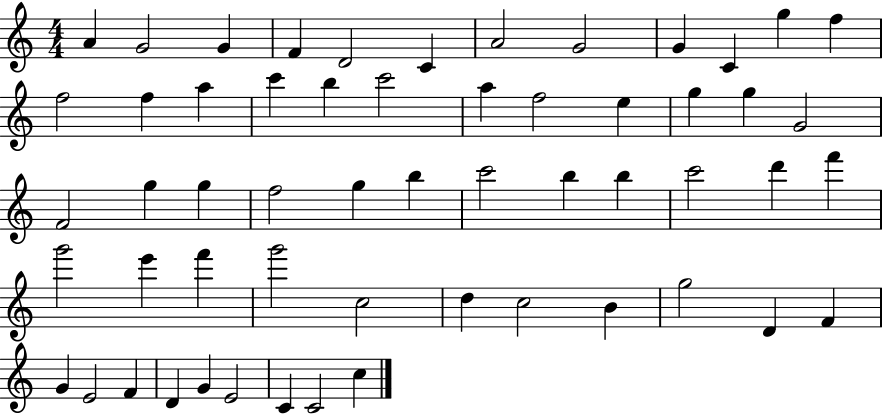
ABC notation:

X:1
T:
M:4/4
L:1/8
K:C
A2 G4 G2 | F2 D4 C2 | A4 G4 | G2 C2 g2 f2 |
f4 f2 a2 | c'2 b2 c'4 | a2 f4 e2 | g2 g2 G4 |
F4 g2 g2 | f4 g2 b2 | c'4 b2 b2 | c'4 d'2 f'2 |
g'4 e'2 f'2 | g'4 c4 | d2 c4 B2 | g4 D2 F2 |
G2 E4 F2 | D2 G2 E4 | C2 C4 c2 |]